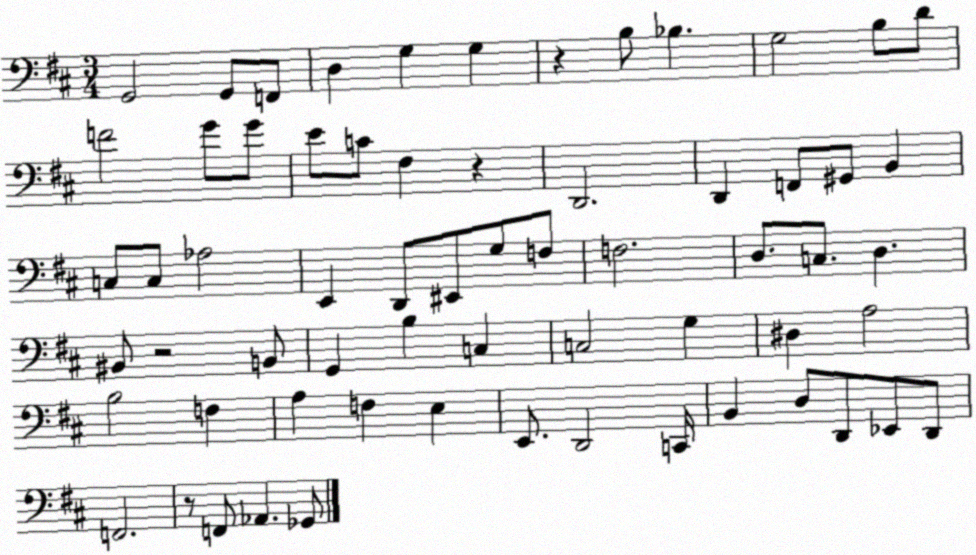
X:1
T:
M:3/4
L:1/8
K:D clef=bass
G,,4 G,, =F,, | D,2 G,2 G,2 | z2 B, _B,3 | G,4 B, D |
=F4 G G | E =C F,2 z2 | D,,6 | D,,2 =F,, ^G,, B,,2 |
=C, =C, _A,4 | E,,2 D,, ^E,, G, =F, | =F,6 | D,3/2 =C,3/2 D,3 |
^B,, z4 =B,, | G,,2 B,2 =C,2 | =C,4 G,2 | ^D,2 A,4 |
B,4 =F,2 | A,2 =F,2 E,2 | E,,3/2 D,,4 =C,,/2 | B,,2 D, D,, _E,, D,, |
=F,,6 | z =F,, _A,,3 _G,, |]